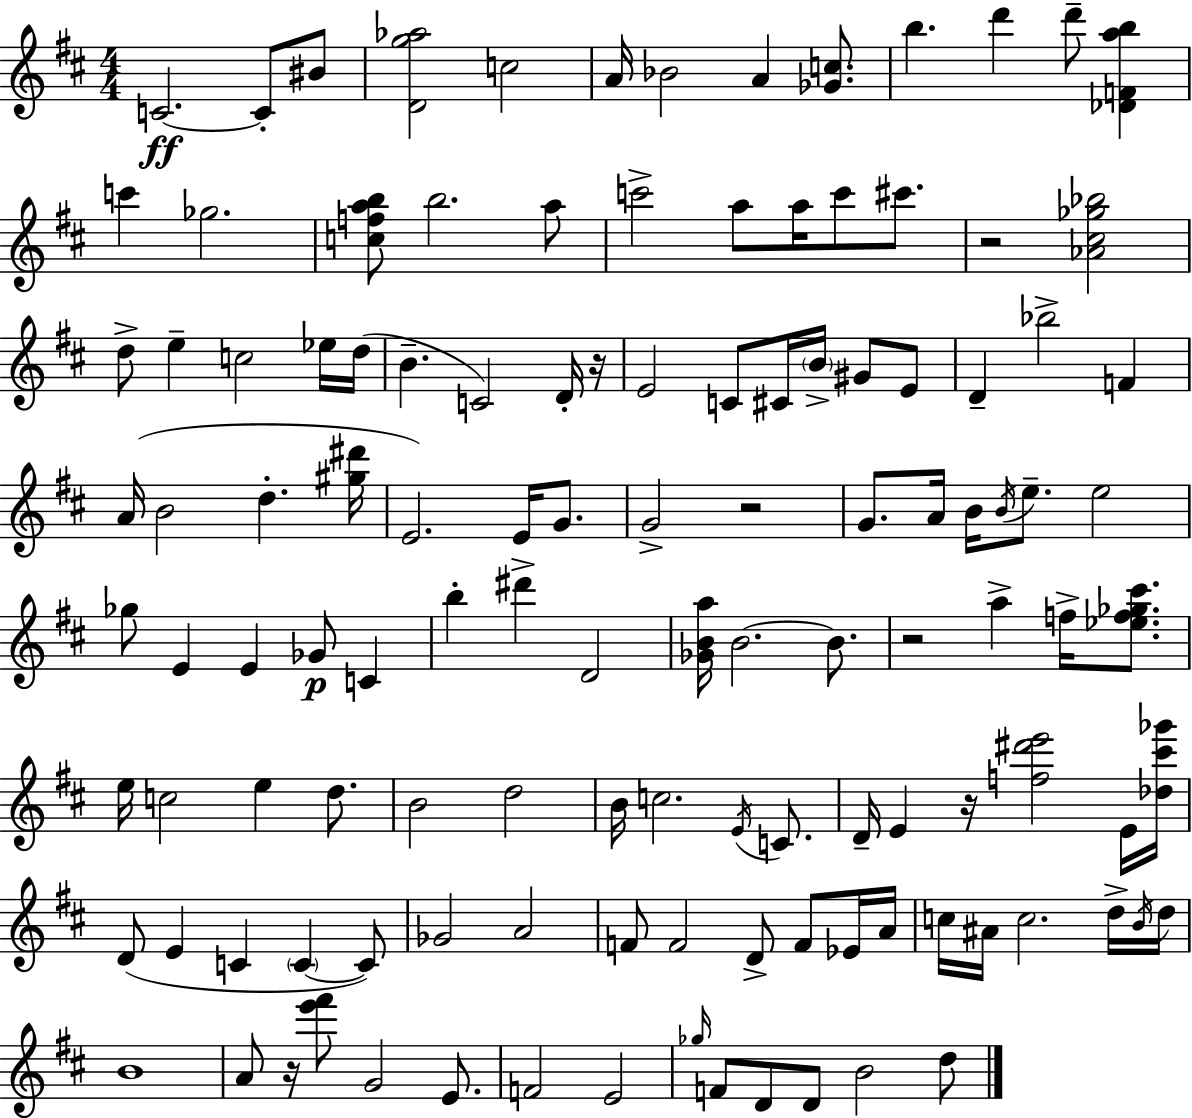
{
  \clef treble
  \numericTimeSignature
  \time 4/4
  \key d \major
  c'2.~\ff c'8-. bis'8 | <d' g'' aes''>2 c''2 | a'16 bes'2 a'4 <ges' c''>8. | b''4. d'''4 d'''8-- <des' f' a'' b''>4 | \break c'''4 ges''2. | <c'' f'' a'' b''>8 b''2. a''8 | c'''2-> a''8 a''16 c'''8 cis'''8. | r2 <aes' cis'' ges'' bes''>2 | \break d''8-> e''4-- c''2 ees''16 d''16( | b'4.-- c'2) d'16-. r16 | e'2 c'8 cis'16 \parenthesize b'16-> gis'8 e'8 | d'4-- bes''2-> f'4 | \break a'16( b'2 d''4.-. <gis'' dis'''>16 | e'2.) e'16 g'8. | g'2-> r2 | g'8. a'16 b'16 \acciaccatura { b'16 } e''8.-- e''2 | \break ges''8 e'4 e'4 ges'8\p c'4 | b''4-. dis'''4-> d'2 | <ges' b' a''>16 b'2.~ b'8. | r2 a''4-> f''16-> <ees'' f'' ges'' cis'''>8. | \break e''16 c''2 e''4 d''8. | b'2 d''2 | b'16 c''2. \acciaccatura { e'16 } c'8. | d'16-- e'4 r16 <f'' dis''' e'''>2 e'16 <des'' cis''' ges'''>16 | \break d'8( e'4 c'4 \parenthesize c'4~ c'8) | ges'2 a'2 | f'8 f'2 d'8-> f'8 ees'16 a'16 | c''16 ais'16 c''2. d''16-> \acciaccatura { b'16 } d''16 | \break b'1 | a'8 r16 <e''' fis'''>8 g'2 e'8. | f'2 e'2 | \grace { ges''16 } f'8 d'8 d'8 b'2 d''8 | \break \bar "|."
}